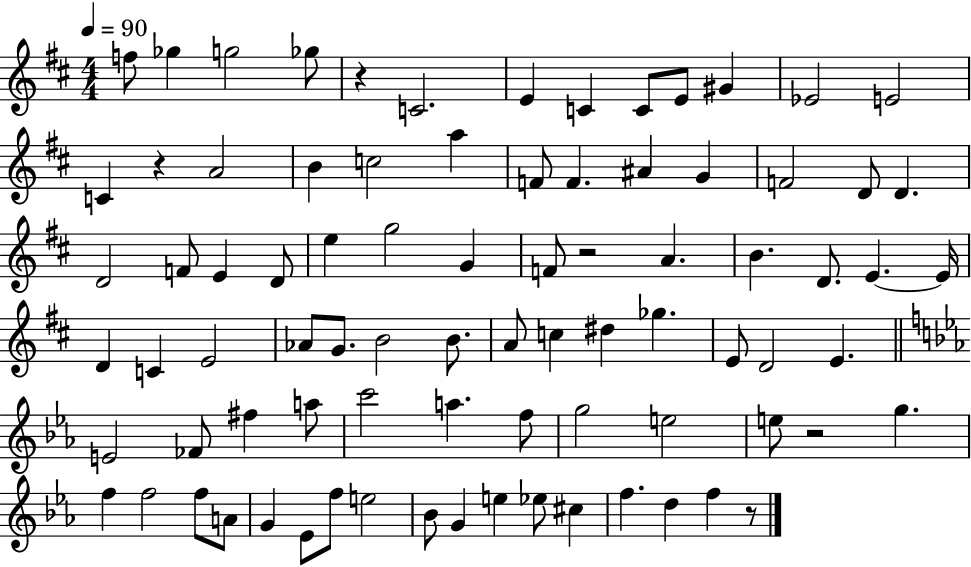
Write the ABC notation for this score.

X:1
T:
M:4/4
L:1/8
Q:1/4=90
K:D
=f _g2 =g4 _g | z2 =C6 | E2 =C2 =C E ^G2 | _E4 =E4 |
=C2 z2 A4 | B2 =c4 a2 | =F =F3 ^A2 G2 | =F4 D D3 |
D4 =F E2 D | e2 g4 G2 | =F z4 A3 | B3 D3/2 E3- E/2 |
D2 =C2 E4 | _A G3/2 B4 B3/2 | A =c2 ^d2 _g3 | E D4 E3 ||
K:Eb
=E4 _F ^f2 =a | c'4 =a3 f | g4 =e4 | =e z4 g3 |
f2 f4 f =A | G2 E f =e4 | B G2 =e2 _e ^c2 | f3 d2 f2 z |]